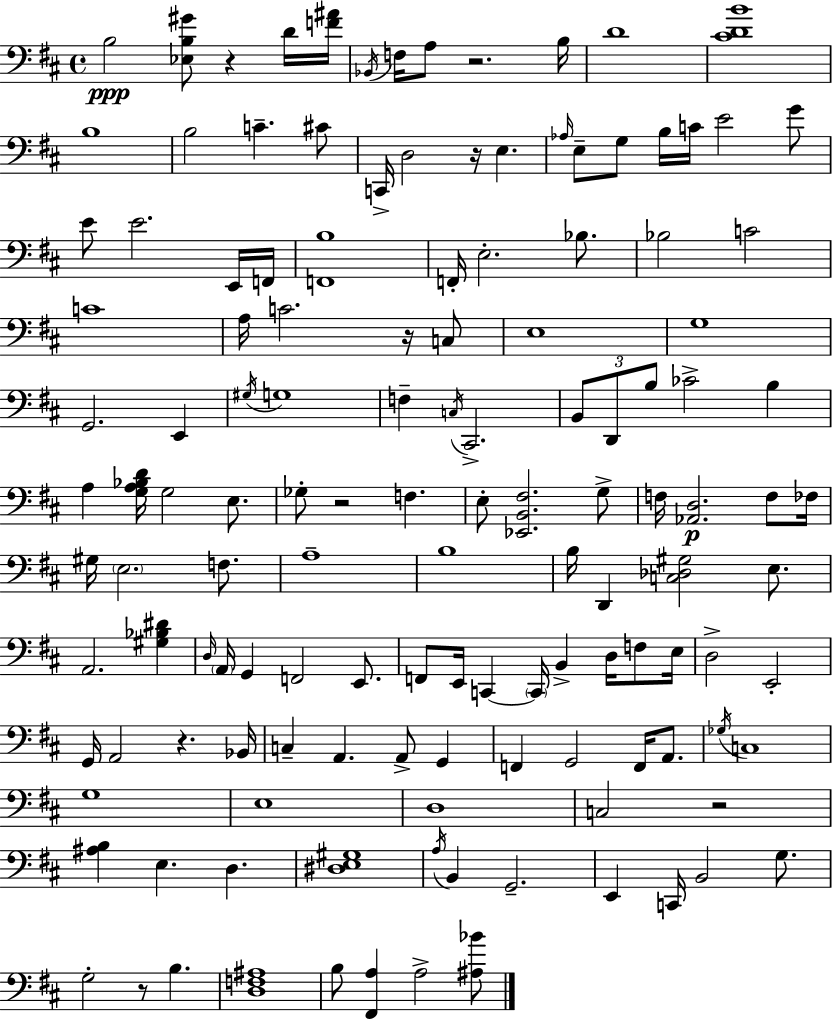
{
  \clef bass
  \time 4/4
  \defaultTimeSignature
  \key d \major
  b2\ppp <ees b gis'>8 r4 d'16 <f' ais'>16 | \acciaccatura { bes,16 } f16 a8 r2. b16 | d'1 | <cis' d' b'>1 | \break b1 | b2 c'4.-- cis'8 | c,16-> d2 r16 e4. | \grace { aes16 } e8-- g8 b16 c'16 e'2 g'8 | \break e'8 e'2. e,16 f,16 | <f, b>1 | f,16-. e2.-. bes8. | bes2 c'2 | \break c'1 | a16 c'2. r16 c8 | e1 | g1 | \break g,2. e,4 | \acciaccatura { gis16 } g1 | f4-- \acciaccatura { c16 } cis,2.-> | \tuplet 3/2 { b,8 d,8 b8 } ces'2-> b4 | \break a4 <g a bes d'>16 g2 e8. | ges8-. r2 f4. | e8-. <ees, b, fis>2. g8-> | f16 <aes, d>2.\p f8 fes16 | \break gis16 \parenthesize e2. f8. | a1-- | b1 | b16 d,4 <c des gis>2 e8. | \break a,2. <gis bes dis'>4 | \grace { d16 } \parenthesize a,16 g,4 f,2 e,8. | f,8 e,16 c,4~ \parenthesize c,16 b,4-> d16 f8 e16 | d2-> e,2-. | \break g,16 a,2 r4. bes,16 | c4-- a,4. a,8-> g,4 | f,4 g,2 f,16 a,8. | \acciaccatura { ges16 } c1 | \break g1 | e1 | d1 | c2 r2 | \break <ais b>4 e4. d4. | <dis e gis>1 | \acciaccatura { a16 } b,4 g,2.-- | e,4 c,16 b,2 g8. | \break g2-. r8 b4. | <d f ais>1 | b8 <fis, a>4 a2-> <ais bes'>8 | \bar "|."
}